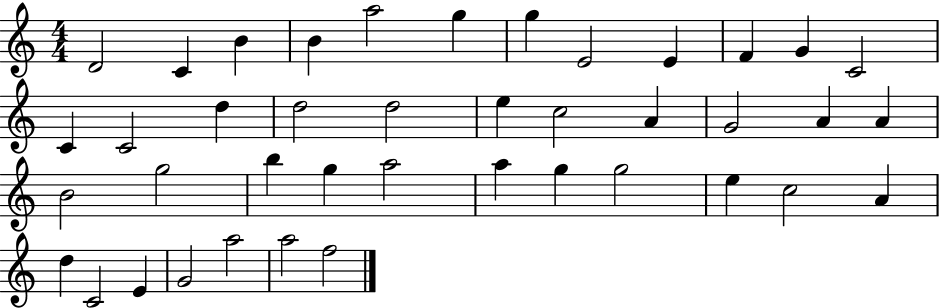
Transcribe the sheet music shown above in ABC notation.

X:1
T:
M:4/4
L:1/8
K:C
D4 C2 B2 | B2 a4 g2 | g2 E4 E2 | F2 G2 C4 |
C2 C4 d2 | d4 d4 | e2 c4 A2 | G4 A2 A2 |
B4 g4 | b2 g2 a4 | a2 g2 g4 | e2 c4 A2 |
d2 C4 E2 | G4 a4 | a4 f4 |]